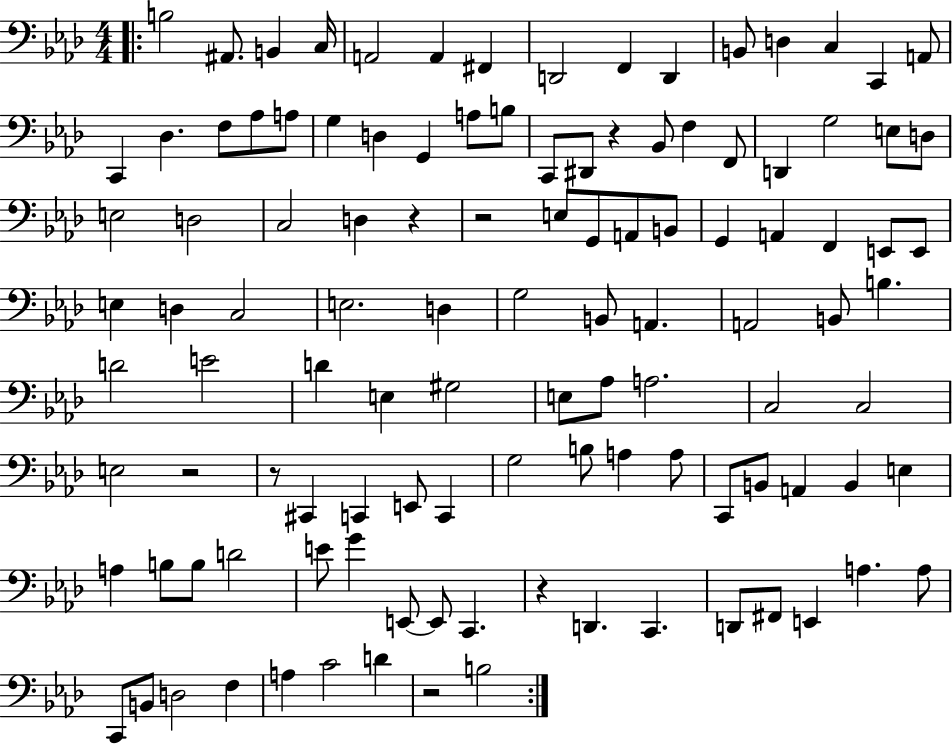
B3/h A#2/e. B2/q C3/s A2/h A2/q F#2/q D2/h F2/q D2/q B2/e D3/q C3/q C2/q A2/e C2/q Db3/q. F3/e Ab3/e A3/e G3/q D3/q G2/q A3/e B3/e C2/e D#2/e R/q Bb2/e F3/q F2/e D2/q G3/h E3/e D3/e E3/h D3/h C3/h D3/q R/q R/h E3/e G2/e A2/e B2/e G2/q A2/q F2/q E2/e E2/e E3/q D3/q C3/h E3/h. D3/q G3/h B2/e A2/q. A2/h B2/e B3/q. D4/h E4/h D4/q E3/q G#3/h E3/e Ab3/e A3/h. C3/h C3/h E3/h R/h R/e C#2/q C2/q E2/e C2/q G3/h B3/e A3/q A3/e C2/e B2/e A2/q B2/q E3/q A3/q B3/e B3/e D4/h E4/e G4/q E2/e E2/e C2/q. R/q D2/q. C2/q. D2/e F#2/e E2/q A3/q. A3/e C2/e B2/e D3/h F3/q A3/q C4/h D4/q R/h B3/h